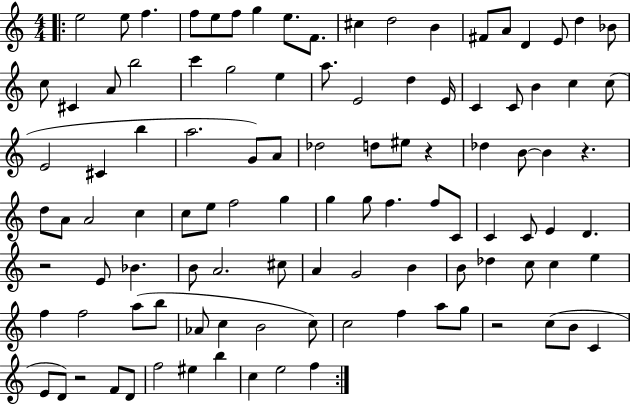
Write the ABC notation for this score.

X:1
T:
M:4/4
L:1/8
K:C
|: e4 e f3 | f e f g2 e3/2 F3/2 | ^c2 d4 B2 | ^F A D2 E d2 _B |
c ^C2 A b4 | c'2 g4 e2 | a3/2 E4 d2 E/2 | C2 C B2 c2 (c |
E4 ^C2 b2 | a6 G) A | _d4 =d ^e z2 | _d2 B- B2 z3 |
d A A4 c2 | c e f4 g2 | g2 g f3 f C | C2 C E2 D3 |
z4 E _B3 | B A6 ^c | A2 G4 B2 | B _d2 c c2 e2 |
f2 f4 (a b | _A c2 B4 c) | c4 f2 a g | z4 (c B C2 |
E D) z4 F D | f4 ^e2 b2 | c2 e4 f2 :|